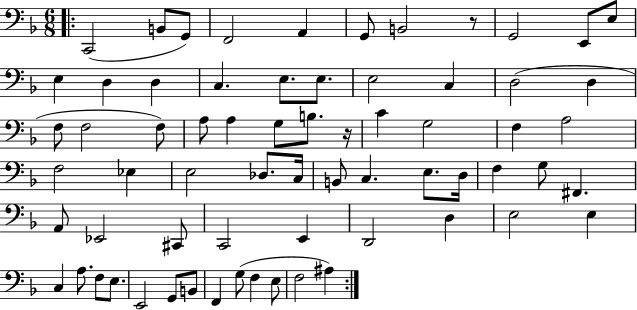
C2/h B2/e G2/e F2/h A2/q G2/e B2/h R/e G2/h E2/e E3/e E3/q D3/q D3/q C3/q. E3/e. E3/e. E3/h C3/q D3/h D3/q F3/e F3/h F3/e A3/e A3/q G3/e B3/e. R/s C4/q G3/h F3/q A3/h F3/h Eb3/q E3/h Db3/e. C3/s B2/e C3/q. E3/e. D3/s F3/q G3/e F#2/q. A2/e Eb2/h C#2/e C2/h E2/q D2/h D3/q E3/h E3/q C3/q A3/e. F3/e E3/e. E2/h G2/e B2/e F2/q G3/e F3/q E3/e F3/h A#3/q